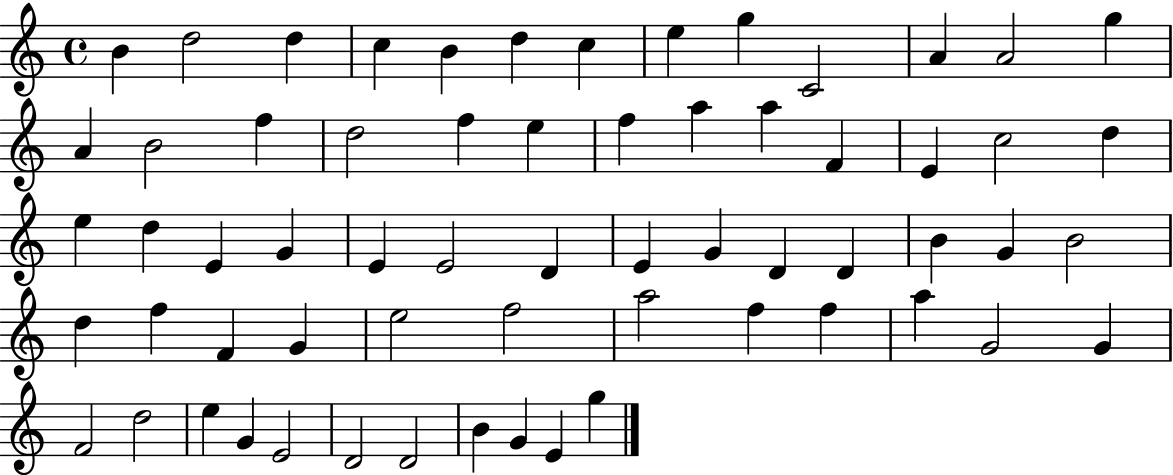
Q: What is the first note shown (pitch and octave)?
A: B4